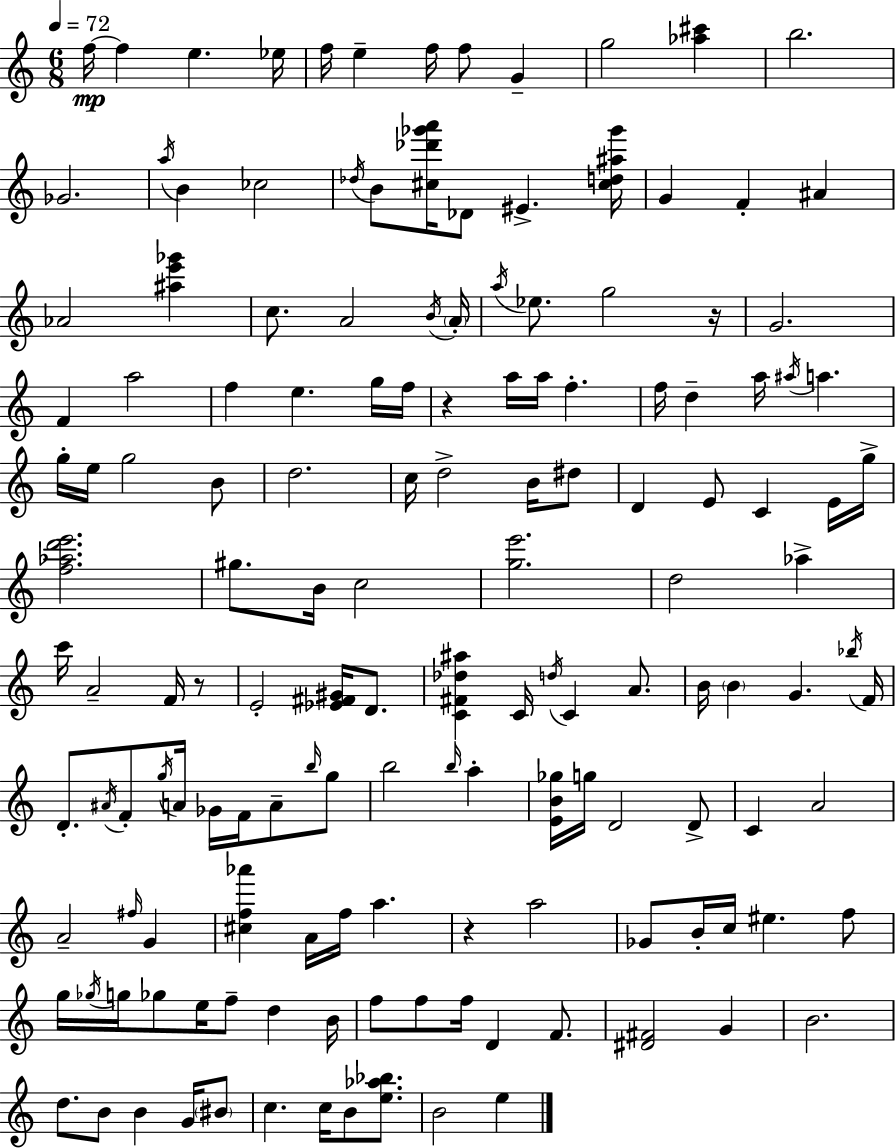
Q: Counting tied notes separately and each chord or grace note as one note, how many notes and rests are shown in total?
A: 149